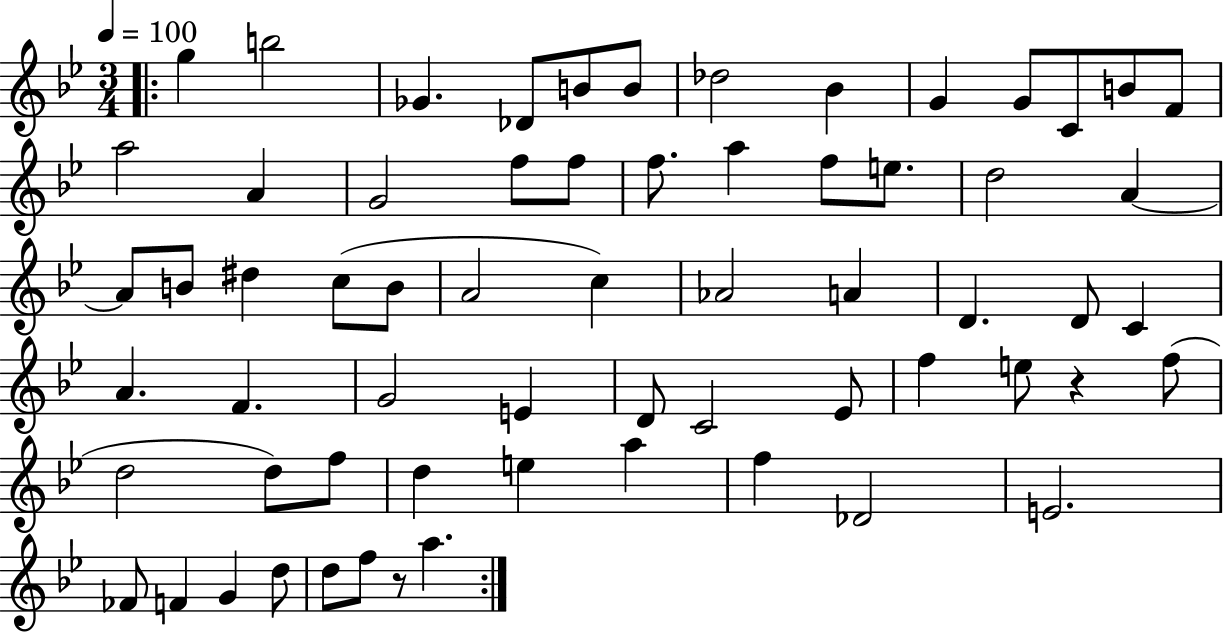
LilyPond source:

{
  \clef treble
  \numericTimeSignature
  \time 3/4
  \key bes \major
  \tempo 4 = 100
  \repeat volta 2 { \bar ".|:" g''4 b''2 | ges'4. des'8 b'8 b'8 | des''2 bes'4 | g'4 g'8 c'8 b'8 f'8 | \break a''2 a'4 | g'2 f''8 f''8 | f''8. a''4 f''8 e''8. | d''2 a'4~ | \break a'8 b'8 dis''4 c''8( b'8 | a'2 c''4) | aes'2 a'4 | d'4. d'8 c'4 | \break a'4. f'4. | g'2 e'4 | d'8 c'2 ees'8 | f''4 e''8 r4 f''8( | \break d''2 d''8) f''8 | d''4 e''4 a''4 | f''4 des'2 | e'2. | \break fes'8 f'4 g'4 d''8 | d''8 f''8 r8 a''4. | }
}